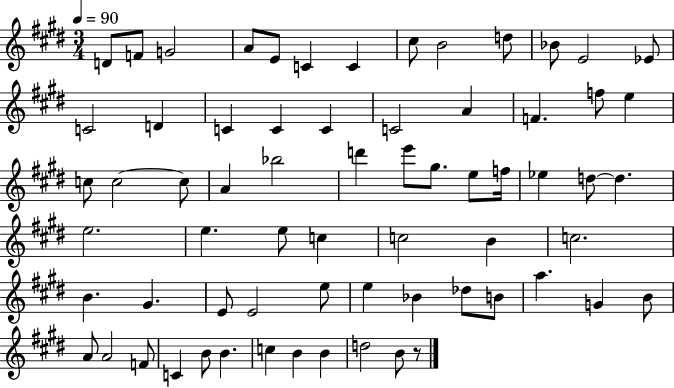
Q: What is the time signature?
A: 3/4